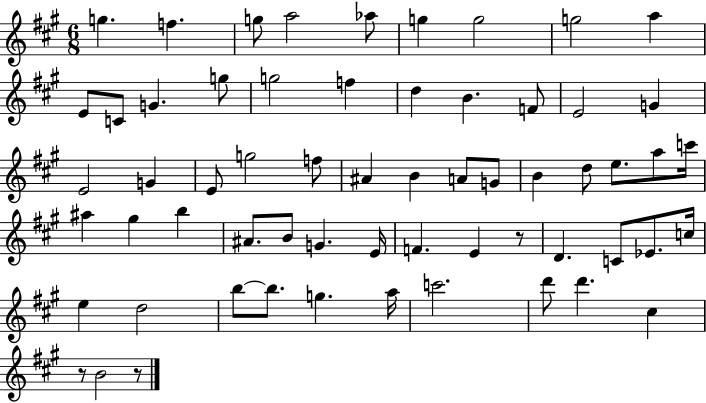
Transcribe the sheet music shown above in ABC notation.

X:1
T:
M:6/8
L:1/8
K:A
=g3 =f3 | =g a4 _a | =g2 =g4 | =g4 a2 |
E =C =G3 =g | =g4 =f2 | d2 B3 =F | E4 =G2 |
E4 =G2 | E =g4 =f | ^A2 B2 =A =G | B2 d e3/2 a =c'/2 |
^a2 g2 b2 | ^A3/2 B =G3 E/2 | =F3 E2 z | D3 =C _E3/2 =c/2 |
e2 d4 | b- b3/2 =g3 a/2 | =c'6 | d' d'3 c2 |
z B4 z |]